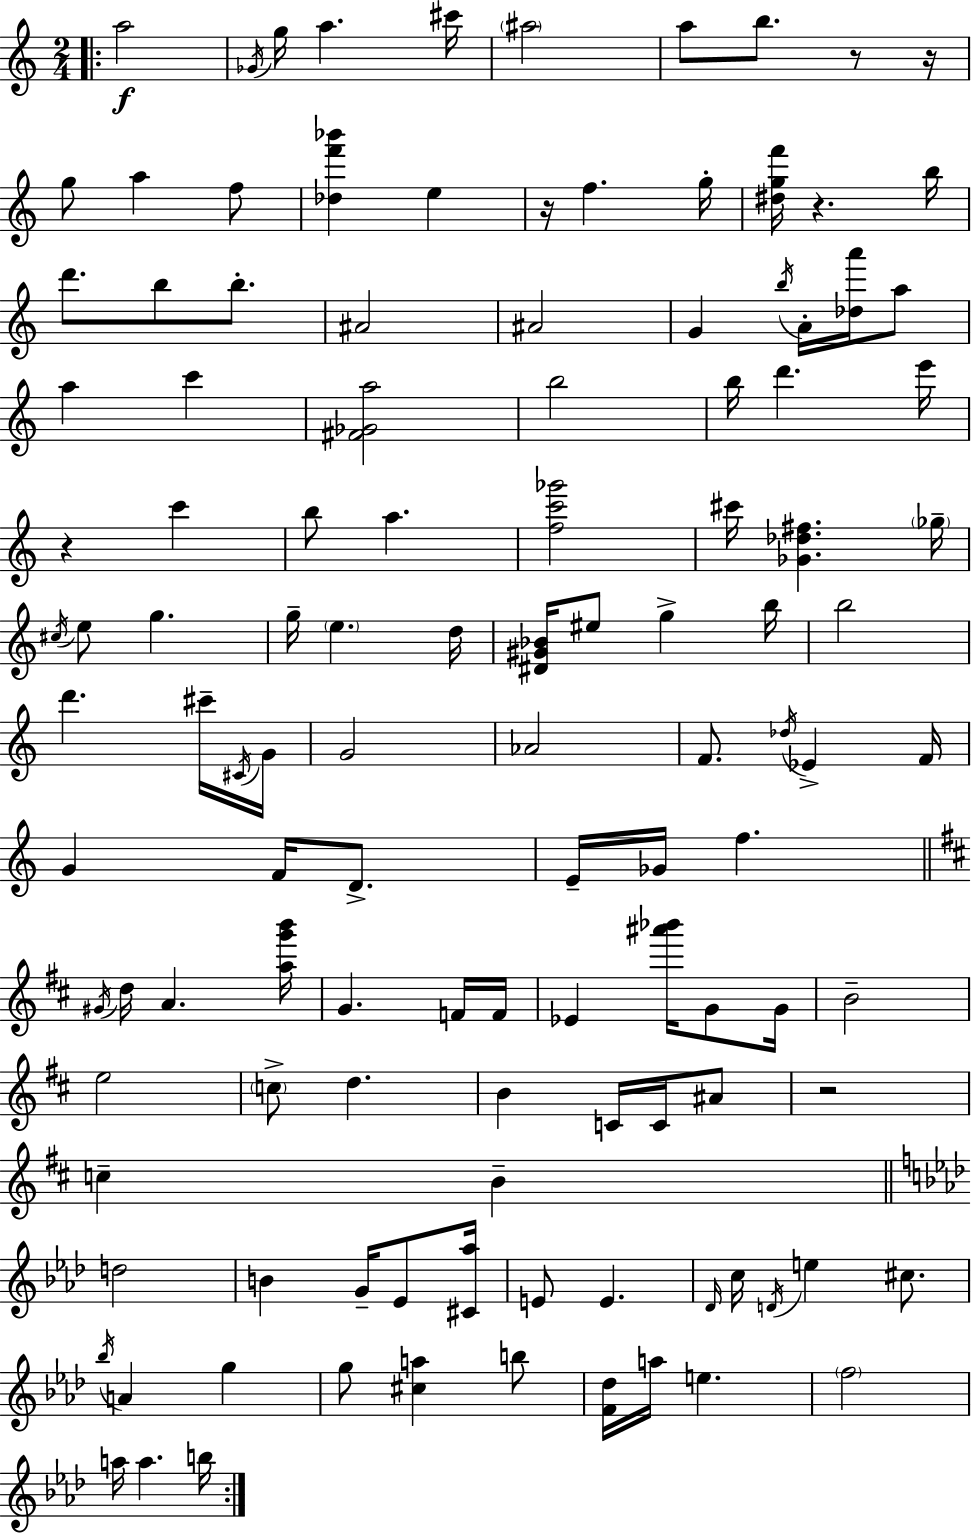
A5/h {Gb4/s} G5/s A5/q. C#6/s A#5/h A5/e B5/e. R/e R/s G5/e A5/q F5/e [Db5,F6,Bb6]/q E5/q R/s F5/q. G5/s [D#5,G5,F6]/s R/q. B5/s D6/e. B5/e B5/e. A#4/h A#4/h G4/q {B5/s} A4/s [Db5,A6]/s A5/e A5/q C6/q [F#4,Gb4,A5]/h B5/h B5/s D6/q. E6/s R/q C6/q B5/e A5/q. [F5,C6,Gb6]/h C#6/s [Gb4,Db5,F#5]/q. Gb5/s {C#5/s} E5/e G5/q. G5/s E5/q. D5/s [D#4,G#4,Bb4]/s E#5/e G5/q B5/s B5/h D6/q. C#6/s {C#4/s} G4/s G4/h Ab4/h F4/e. {Db5/s} Eb4/q F4/s G4/q F4/s D4/e. E4/s Gb4/s F5/q. {G#4/s} D5/s A4/q. [A5,G6,B6]/s G4/q. F4/s F4/s Eb4/q [A#6,Bb6]/s G4/e G4/s B4/h E5/h C5/e D5/q. B4/q C4/s C4/s A#4/e R/h C5/q B4/q D5/h B4/q G4/s Eb4/e [C#4,Ab5]/s E4/e E4/q. {Db4/s} C5/s {D4/s} E5/q C#5/e. {Bb5/s} A4/q G5/q G5/e [C#5,A5]/q B5/e [F4,Db5]/s A5/s E5/q. F5/h A5/s A5/q. B5/s